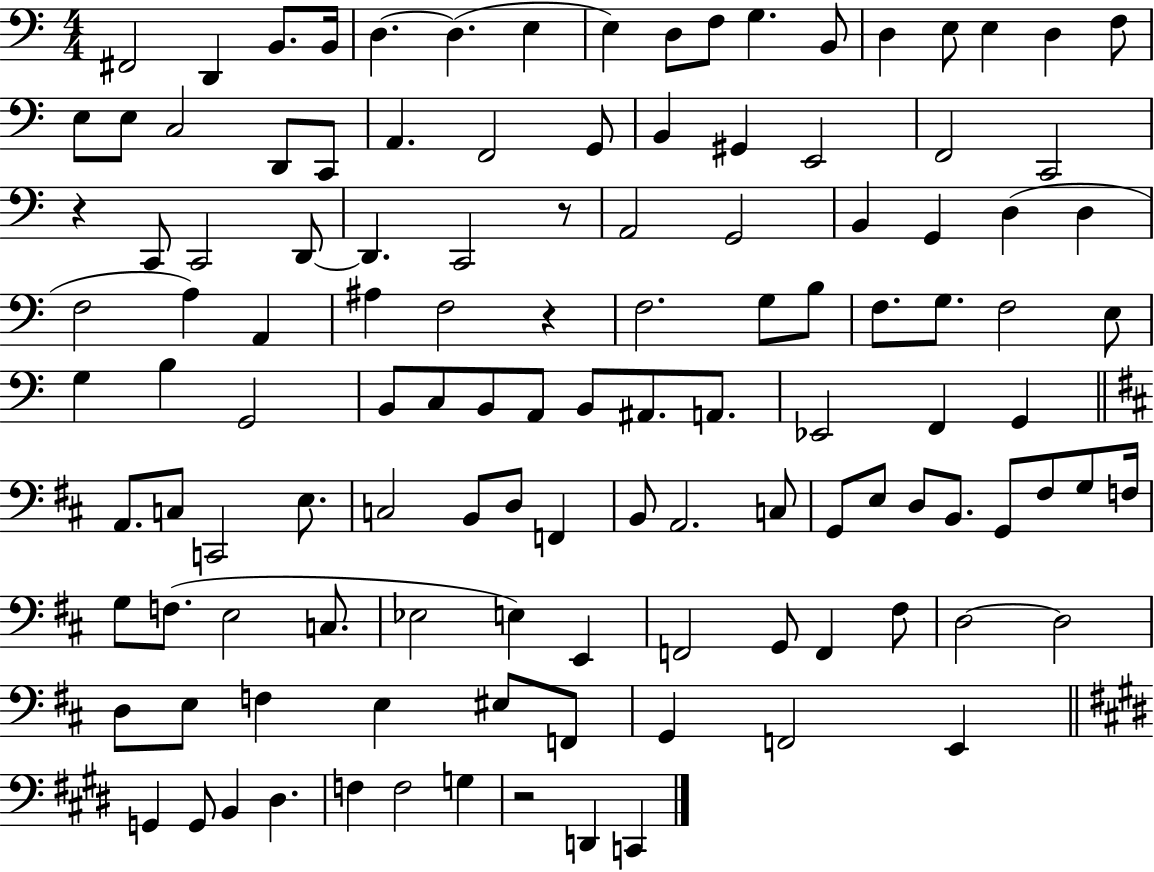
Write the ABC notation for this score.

X:1
T:
M:4/4
L:1/8
K:C clef=bass
^F,,4 D,,2 B,,3/2 B,,/2 | D,3- (D,3 E,2 | E,2) D, F, G,3 B,, | D,2 E, E,2 D,2 F, |
E, E, C,4 D,, C,, | A,,3 F,,4 G,, | B,,2 ^G,,2 E,,4 | F,,4 C,,4 |
z2 C,, C,,4 D,,- | D,,3 C,,4 z | A,,4 G,,4 | B,,2 G,,2 (D,2 D,2 |
F,4 A,2) A,,2 | ^A,2 F,4 z2 | F,6 G, B, | F,3/2 G,3/2 F,4 E, |
G,2 B,2 G,,4 | B,, C, B,, A,, B,, ^A,,3/2 =A,,3/2 | _E,,4 F,,2 G,,2 ||
K:D clef=bass
A,,3/2 =C, =C,,4 E,3/2 | =C,4 B,, D, =F,,2 | B,, A,,6 =C, | G,, E, D, B,,3/2 G,, F, G, =F,/2 |
G, (=F,3/2 E,4 =C,3/2 | _E,4 =E,2) =E,,2 | =F,,4 G,, =F,,2 ^F, | D,4- D,4 |
D, E, =F,2 E,2 ^E, =F,, | G,,2 =F,,4 E,,2 ||
K:E clef=bass
=G,,2 =G,, B,,2 D,3 | =F,2 =F,4 =G,2 | z4 =D,,2 =C,,2 |]